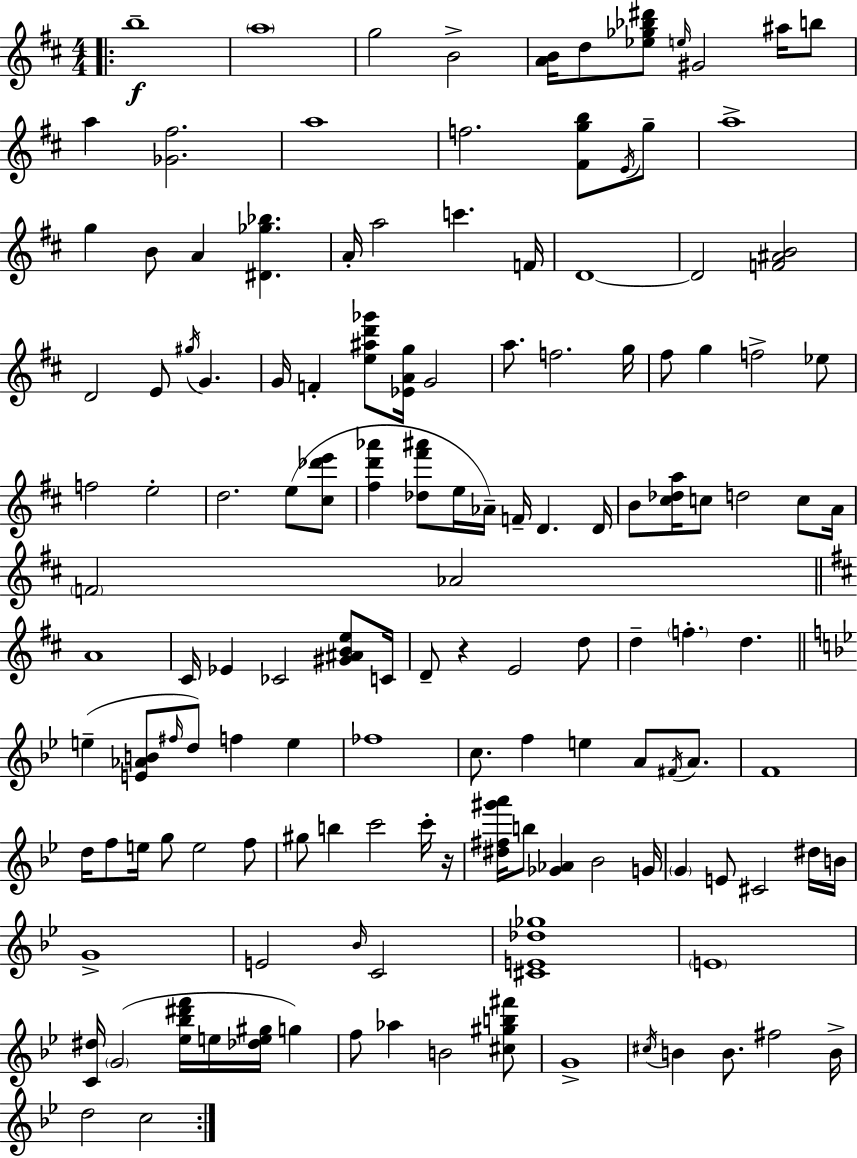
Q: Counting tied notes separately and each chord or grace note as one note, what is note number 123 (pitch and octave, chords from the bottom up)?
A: [Db5,E5,G#5]